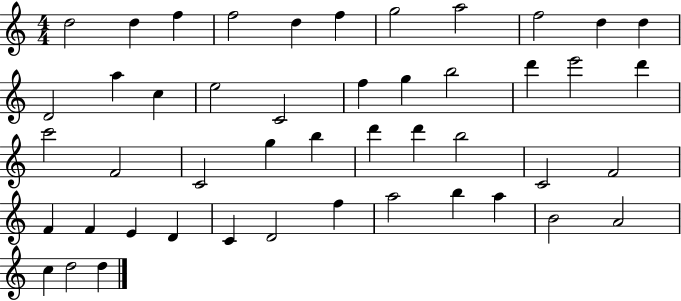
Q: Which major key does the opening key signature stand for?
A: C major